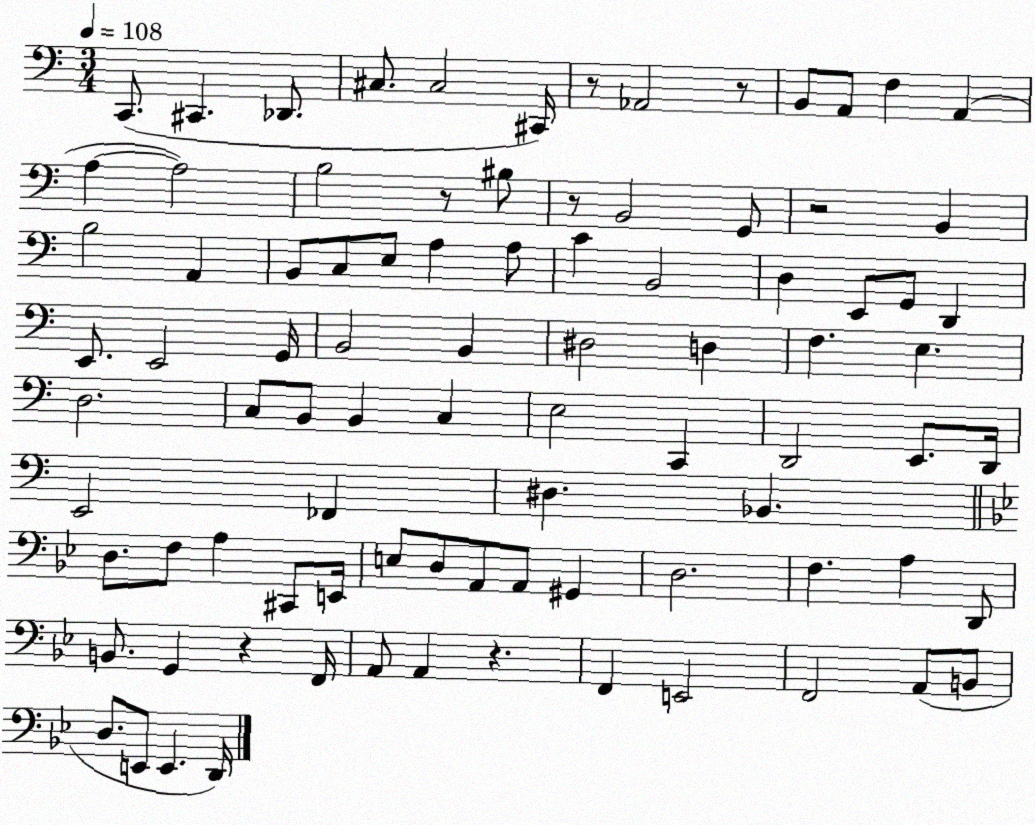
X:1
T:
M:3/4
L:1/8
Q:1/4=108
K:C clef=bass
(C,,3/2 ^C,,3 _D,,3/2 | ^C,3/2 ^C,4 ^C,,/2) | z _A,,4 z | B,, A,, F,2 (A,,2 |
A,2- A,4) | B,4 z ^B, | z B,,4 G,, | z4 B,,2 |
B,4 A,,2 | B,, C, E, A,2 A, | C2 B,,4 | D,2 E,, G,, D,,2 |
E,,3/2 E,,4 G,,/2 | B,,4 B,,2 | ^D,4 =D,2 | F,3 E,3 |
D,6 | C, B,, B,,2 C,2 | E,4 C,,2 | D,,4 E,,3/2 D,,/2 |
E,,4 _F,,2 | ^D,3 _B,,3 ||
K:Gm clef=bass
D,3/2 F, A,2 ^C,, =E,,/2 | =E, D, A,, A,, ^G,,2 | D,6 | F,3 A,2 D,, |
=B,,3/2 G,,2 z2 F,,/2 | A,, A,,2 z3 | F,,2 =E,,4 | F,,4 (A,, =B,, |
D,3/2 =E,, =E,,3 D,,/2) |]